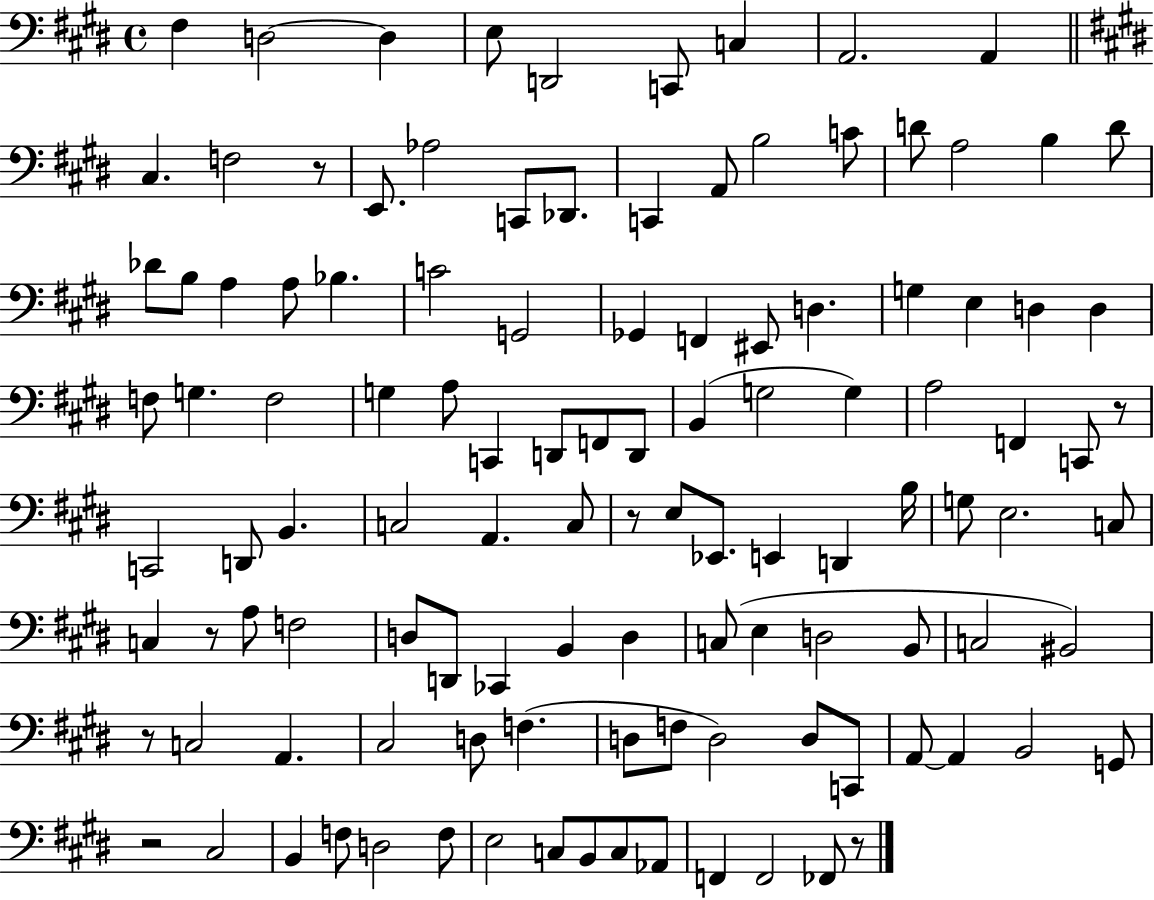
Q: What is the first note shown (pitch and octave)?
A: F#3